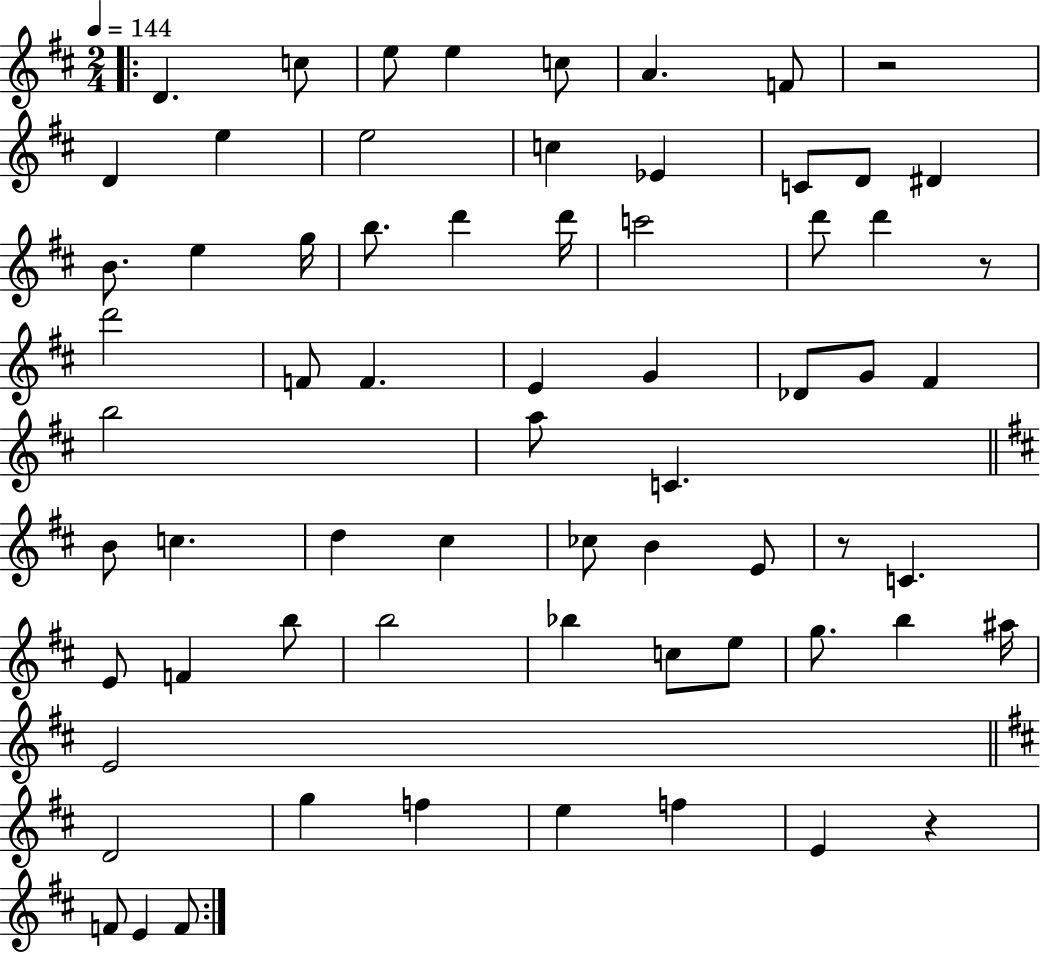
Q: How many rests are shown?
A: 4